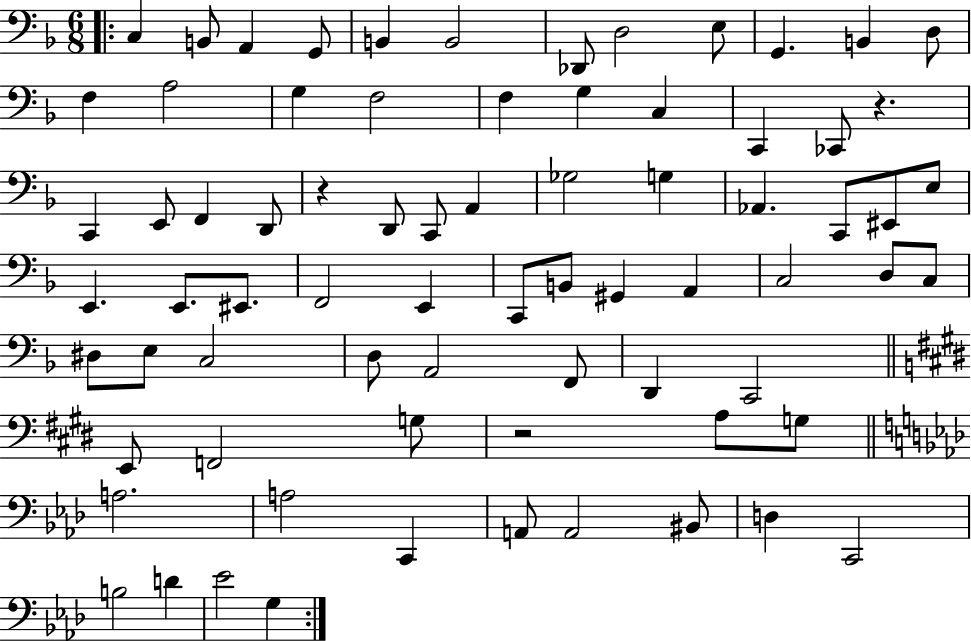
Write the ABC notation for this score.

X:1
T:
M:6/8
L:1/8
K:F clef=bass
|: C,2 =B,, A,,2 G,, | =B,,2 =B,,4 | _D,, =D,4 E, | G,,3 =B,,2 D, |
F,2 A,4 | G,2 F,4 | F,2 G,2 C,2 | C,,2 _C,, z3 |
C,,2 E,, F,,2 D,, | z2 D,, C,, A,,2 | _G,4 =G,2 | _A,,3 C,, ^E,, =E, |
E,,3 E,,3/2 ^E,,3/2 | F,,4 E,,2 | C,, =B,, ^G,,2 A,,2 | C,4 D, C, |
^D, E, C,4 | D, A,,4 F,, | D,,2 C,,4 ||
K:E clef=bass
E,, =F,,4 =G, | z4 A, =G, ||
K:Ab clef=bass
=A,6 | =A,4 C,,2 | =A,, =A,,4 ^B,, | =D,2 C,,4 |
=B,4 =D2 | E4 G,2 :|